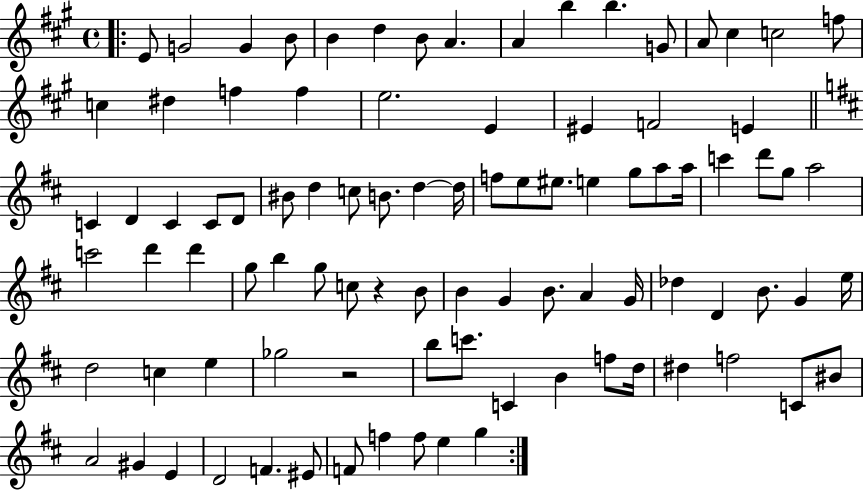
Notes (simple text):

E4/e G4/h G4/q B4/e B4/q D5/q B4/e A4/q. A4/q B5/q B5/q. G4/e A4/e C#5/q C5/h F5/e C5/q D#5/q F5/q F5/q E5/h. E4/q E#4/q F4/h E4/q C4/q D4/q C4/q C4/e D4/e B#4/e D5/q C5/e B4/e. D5/q D5/s F5/e E5/e E#5/e. E5/q G5/e A5/e A5/s C6/q D6/e G5/e A5/h C6/h D6/q D6/q G5/e B5/q G5/e C5/e R/q B4/e B4/q G4/q B4/e. A4/q G4/s Db5/q D4/q B4/e. G4/q E5/s D5/h C5/q E5/q Gb5/h R/h B5/e C6/e. C4/q B4/q F5/e D5/s D#5/q F5/h C4/e B#4/e A4/h G#4/q E4/q D4/h F4/q. E#4/e F4/e F5/q F5/e E5/q G5/q